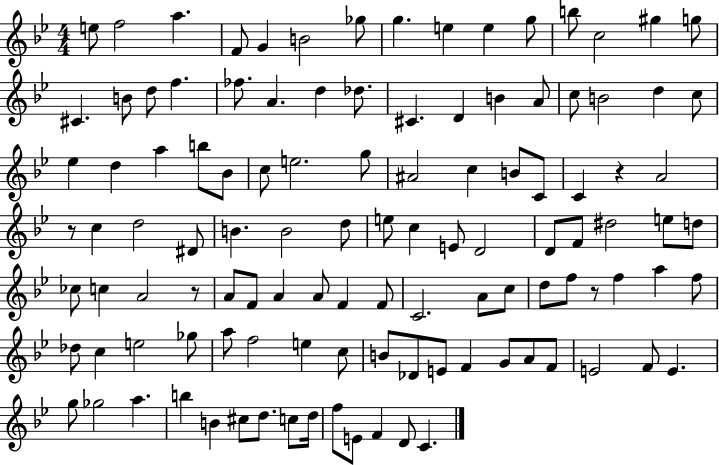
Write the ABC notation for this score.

X:1
T:
M:4/4
L:1/8
K:Bb
=e f4 a3 | F G2 =B4 _g | g3 =e2 =e2 g | =b c4 ^g2 =g |
^C3 =B d f3 | _f3/2 A3 d2 _d3/2 | ^C3 D2 =B2 A | c =B4 d2 c |
e2 d2 a2 =b _B | c =e6 g | ^A4 c2 =B C | C2 z2 A4 |
z c2 d4 ^D | =B3 =B4 d | =e c2 =E D4 | D F ^d4 =e =d |
_c =c2 A4 z | A F A2 A F2 F | C6 A c | d f z f2 a2 f |
_d c2 =e4 _g | a f4 =e2 c | =B _D =E F2 G A F | =E4 F =E3 |
g _g4 a3 | =b2 =B2 ^c d3/2 =c d/2 | f =E F2 D C3 |]